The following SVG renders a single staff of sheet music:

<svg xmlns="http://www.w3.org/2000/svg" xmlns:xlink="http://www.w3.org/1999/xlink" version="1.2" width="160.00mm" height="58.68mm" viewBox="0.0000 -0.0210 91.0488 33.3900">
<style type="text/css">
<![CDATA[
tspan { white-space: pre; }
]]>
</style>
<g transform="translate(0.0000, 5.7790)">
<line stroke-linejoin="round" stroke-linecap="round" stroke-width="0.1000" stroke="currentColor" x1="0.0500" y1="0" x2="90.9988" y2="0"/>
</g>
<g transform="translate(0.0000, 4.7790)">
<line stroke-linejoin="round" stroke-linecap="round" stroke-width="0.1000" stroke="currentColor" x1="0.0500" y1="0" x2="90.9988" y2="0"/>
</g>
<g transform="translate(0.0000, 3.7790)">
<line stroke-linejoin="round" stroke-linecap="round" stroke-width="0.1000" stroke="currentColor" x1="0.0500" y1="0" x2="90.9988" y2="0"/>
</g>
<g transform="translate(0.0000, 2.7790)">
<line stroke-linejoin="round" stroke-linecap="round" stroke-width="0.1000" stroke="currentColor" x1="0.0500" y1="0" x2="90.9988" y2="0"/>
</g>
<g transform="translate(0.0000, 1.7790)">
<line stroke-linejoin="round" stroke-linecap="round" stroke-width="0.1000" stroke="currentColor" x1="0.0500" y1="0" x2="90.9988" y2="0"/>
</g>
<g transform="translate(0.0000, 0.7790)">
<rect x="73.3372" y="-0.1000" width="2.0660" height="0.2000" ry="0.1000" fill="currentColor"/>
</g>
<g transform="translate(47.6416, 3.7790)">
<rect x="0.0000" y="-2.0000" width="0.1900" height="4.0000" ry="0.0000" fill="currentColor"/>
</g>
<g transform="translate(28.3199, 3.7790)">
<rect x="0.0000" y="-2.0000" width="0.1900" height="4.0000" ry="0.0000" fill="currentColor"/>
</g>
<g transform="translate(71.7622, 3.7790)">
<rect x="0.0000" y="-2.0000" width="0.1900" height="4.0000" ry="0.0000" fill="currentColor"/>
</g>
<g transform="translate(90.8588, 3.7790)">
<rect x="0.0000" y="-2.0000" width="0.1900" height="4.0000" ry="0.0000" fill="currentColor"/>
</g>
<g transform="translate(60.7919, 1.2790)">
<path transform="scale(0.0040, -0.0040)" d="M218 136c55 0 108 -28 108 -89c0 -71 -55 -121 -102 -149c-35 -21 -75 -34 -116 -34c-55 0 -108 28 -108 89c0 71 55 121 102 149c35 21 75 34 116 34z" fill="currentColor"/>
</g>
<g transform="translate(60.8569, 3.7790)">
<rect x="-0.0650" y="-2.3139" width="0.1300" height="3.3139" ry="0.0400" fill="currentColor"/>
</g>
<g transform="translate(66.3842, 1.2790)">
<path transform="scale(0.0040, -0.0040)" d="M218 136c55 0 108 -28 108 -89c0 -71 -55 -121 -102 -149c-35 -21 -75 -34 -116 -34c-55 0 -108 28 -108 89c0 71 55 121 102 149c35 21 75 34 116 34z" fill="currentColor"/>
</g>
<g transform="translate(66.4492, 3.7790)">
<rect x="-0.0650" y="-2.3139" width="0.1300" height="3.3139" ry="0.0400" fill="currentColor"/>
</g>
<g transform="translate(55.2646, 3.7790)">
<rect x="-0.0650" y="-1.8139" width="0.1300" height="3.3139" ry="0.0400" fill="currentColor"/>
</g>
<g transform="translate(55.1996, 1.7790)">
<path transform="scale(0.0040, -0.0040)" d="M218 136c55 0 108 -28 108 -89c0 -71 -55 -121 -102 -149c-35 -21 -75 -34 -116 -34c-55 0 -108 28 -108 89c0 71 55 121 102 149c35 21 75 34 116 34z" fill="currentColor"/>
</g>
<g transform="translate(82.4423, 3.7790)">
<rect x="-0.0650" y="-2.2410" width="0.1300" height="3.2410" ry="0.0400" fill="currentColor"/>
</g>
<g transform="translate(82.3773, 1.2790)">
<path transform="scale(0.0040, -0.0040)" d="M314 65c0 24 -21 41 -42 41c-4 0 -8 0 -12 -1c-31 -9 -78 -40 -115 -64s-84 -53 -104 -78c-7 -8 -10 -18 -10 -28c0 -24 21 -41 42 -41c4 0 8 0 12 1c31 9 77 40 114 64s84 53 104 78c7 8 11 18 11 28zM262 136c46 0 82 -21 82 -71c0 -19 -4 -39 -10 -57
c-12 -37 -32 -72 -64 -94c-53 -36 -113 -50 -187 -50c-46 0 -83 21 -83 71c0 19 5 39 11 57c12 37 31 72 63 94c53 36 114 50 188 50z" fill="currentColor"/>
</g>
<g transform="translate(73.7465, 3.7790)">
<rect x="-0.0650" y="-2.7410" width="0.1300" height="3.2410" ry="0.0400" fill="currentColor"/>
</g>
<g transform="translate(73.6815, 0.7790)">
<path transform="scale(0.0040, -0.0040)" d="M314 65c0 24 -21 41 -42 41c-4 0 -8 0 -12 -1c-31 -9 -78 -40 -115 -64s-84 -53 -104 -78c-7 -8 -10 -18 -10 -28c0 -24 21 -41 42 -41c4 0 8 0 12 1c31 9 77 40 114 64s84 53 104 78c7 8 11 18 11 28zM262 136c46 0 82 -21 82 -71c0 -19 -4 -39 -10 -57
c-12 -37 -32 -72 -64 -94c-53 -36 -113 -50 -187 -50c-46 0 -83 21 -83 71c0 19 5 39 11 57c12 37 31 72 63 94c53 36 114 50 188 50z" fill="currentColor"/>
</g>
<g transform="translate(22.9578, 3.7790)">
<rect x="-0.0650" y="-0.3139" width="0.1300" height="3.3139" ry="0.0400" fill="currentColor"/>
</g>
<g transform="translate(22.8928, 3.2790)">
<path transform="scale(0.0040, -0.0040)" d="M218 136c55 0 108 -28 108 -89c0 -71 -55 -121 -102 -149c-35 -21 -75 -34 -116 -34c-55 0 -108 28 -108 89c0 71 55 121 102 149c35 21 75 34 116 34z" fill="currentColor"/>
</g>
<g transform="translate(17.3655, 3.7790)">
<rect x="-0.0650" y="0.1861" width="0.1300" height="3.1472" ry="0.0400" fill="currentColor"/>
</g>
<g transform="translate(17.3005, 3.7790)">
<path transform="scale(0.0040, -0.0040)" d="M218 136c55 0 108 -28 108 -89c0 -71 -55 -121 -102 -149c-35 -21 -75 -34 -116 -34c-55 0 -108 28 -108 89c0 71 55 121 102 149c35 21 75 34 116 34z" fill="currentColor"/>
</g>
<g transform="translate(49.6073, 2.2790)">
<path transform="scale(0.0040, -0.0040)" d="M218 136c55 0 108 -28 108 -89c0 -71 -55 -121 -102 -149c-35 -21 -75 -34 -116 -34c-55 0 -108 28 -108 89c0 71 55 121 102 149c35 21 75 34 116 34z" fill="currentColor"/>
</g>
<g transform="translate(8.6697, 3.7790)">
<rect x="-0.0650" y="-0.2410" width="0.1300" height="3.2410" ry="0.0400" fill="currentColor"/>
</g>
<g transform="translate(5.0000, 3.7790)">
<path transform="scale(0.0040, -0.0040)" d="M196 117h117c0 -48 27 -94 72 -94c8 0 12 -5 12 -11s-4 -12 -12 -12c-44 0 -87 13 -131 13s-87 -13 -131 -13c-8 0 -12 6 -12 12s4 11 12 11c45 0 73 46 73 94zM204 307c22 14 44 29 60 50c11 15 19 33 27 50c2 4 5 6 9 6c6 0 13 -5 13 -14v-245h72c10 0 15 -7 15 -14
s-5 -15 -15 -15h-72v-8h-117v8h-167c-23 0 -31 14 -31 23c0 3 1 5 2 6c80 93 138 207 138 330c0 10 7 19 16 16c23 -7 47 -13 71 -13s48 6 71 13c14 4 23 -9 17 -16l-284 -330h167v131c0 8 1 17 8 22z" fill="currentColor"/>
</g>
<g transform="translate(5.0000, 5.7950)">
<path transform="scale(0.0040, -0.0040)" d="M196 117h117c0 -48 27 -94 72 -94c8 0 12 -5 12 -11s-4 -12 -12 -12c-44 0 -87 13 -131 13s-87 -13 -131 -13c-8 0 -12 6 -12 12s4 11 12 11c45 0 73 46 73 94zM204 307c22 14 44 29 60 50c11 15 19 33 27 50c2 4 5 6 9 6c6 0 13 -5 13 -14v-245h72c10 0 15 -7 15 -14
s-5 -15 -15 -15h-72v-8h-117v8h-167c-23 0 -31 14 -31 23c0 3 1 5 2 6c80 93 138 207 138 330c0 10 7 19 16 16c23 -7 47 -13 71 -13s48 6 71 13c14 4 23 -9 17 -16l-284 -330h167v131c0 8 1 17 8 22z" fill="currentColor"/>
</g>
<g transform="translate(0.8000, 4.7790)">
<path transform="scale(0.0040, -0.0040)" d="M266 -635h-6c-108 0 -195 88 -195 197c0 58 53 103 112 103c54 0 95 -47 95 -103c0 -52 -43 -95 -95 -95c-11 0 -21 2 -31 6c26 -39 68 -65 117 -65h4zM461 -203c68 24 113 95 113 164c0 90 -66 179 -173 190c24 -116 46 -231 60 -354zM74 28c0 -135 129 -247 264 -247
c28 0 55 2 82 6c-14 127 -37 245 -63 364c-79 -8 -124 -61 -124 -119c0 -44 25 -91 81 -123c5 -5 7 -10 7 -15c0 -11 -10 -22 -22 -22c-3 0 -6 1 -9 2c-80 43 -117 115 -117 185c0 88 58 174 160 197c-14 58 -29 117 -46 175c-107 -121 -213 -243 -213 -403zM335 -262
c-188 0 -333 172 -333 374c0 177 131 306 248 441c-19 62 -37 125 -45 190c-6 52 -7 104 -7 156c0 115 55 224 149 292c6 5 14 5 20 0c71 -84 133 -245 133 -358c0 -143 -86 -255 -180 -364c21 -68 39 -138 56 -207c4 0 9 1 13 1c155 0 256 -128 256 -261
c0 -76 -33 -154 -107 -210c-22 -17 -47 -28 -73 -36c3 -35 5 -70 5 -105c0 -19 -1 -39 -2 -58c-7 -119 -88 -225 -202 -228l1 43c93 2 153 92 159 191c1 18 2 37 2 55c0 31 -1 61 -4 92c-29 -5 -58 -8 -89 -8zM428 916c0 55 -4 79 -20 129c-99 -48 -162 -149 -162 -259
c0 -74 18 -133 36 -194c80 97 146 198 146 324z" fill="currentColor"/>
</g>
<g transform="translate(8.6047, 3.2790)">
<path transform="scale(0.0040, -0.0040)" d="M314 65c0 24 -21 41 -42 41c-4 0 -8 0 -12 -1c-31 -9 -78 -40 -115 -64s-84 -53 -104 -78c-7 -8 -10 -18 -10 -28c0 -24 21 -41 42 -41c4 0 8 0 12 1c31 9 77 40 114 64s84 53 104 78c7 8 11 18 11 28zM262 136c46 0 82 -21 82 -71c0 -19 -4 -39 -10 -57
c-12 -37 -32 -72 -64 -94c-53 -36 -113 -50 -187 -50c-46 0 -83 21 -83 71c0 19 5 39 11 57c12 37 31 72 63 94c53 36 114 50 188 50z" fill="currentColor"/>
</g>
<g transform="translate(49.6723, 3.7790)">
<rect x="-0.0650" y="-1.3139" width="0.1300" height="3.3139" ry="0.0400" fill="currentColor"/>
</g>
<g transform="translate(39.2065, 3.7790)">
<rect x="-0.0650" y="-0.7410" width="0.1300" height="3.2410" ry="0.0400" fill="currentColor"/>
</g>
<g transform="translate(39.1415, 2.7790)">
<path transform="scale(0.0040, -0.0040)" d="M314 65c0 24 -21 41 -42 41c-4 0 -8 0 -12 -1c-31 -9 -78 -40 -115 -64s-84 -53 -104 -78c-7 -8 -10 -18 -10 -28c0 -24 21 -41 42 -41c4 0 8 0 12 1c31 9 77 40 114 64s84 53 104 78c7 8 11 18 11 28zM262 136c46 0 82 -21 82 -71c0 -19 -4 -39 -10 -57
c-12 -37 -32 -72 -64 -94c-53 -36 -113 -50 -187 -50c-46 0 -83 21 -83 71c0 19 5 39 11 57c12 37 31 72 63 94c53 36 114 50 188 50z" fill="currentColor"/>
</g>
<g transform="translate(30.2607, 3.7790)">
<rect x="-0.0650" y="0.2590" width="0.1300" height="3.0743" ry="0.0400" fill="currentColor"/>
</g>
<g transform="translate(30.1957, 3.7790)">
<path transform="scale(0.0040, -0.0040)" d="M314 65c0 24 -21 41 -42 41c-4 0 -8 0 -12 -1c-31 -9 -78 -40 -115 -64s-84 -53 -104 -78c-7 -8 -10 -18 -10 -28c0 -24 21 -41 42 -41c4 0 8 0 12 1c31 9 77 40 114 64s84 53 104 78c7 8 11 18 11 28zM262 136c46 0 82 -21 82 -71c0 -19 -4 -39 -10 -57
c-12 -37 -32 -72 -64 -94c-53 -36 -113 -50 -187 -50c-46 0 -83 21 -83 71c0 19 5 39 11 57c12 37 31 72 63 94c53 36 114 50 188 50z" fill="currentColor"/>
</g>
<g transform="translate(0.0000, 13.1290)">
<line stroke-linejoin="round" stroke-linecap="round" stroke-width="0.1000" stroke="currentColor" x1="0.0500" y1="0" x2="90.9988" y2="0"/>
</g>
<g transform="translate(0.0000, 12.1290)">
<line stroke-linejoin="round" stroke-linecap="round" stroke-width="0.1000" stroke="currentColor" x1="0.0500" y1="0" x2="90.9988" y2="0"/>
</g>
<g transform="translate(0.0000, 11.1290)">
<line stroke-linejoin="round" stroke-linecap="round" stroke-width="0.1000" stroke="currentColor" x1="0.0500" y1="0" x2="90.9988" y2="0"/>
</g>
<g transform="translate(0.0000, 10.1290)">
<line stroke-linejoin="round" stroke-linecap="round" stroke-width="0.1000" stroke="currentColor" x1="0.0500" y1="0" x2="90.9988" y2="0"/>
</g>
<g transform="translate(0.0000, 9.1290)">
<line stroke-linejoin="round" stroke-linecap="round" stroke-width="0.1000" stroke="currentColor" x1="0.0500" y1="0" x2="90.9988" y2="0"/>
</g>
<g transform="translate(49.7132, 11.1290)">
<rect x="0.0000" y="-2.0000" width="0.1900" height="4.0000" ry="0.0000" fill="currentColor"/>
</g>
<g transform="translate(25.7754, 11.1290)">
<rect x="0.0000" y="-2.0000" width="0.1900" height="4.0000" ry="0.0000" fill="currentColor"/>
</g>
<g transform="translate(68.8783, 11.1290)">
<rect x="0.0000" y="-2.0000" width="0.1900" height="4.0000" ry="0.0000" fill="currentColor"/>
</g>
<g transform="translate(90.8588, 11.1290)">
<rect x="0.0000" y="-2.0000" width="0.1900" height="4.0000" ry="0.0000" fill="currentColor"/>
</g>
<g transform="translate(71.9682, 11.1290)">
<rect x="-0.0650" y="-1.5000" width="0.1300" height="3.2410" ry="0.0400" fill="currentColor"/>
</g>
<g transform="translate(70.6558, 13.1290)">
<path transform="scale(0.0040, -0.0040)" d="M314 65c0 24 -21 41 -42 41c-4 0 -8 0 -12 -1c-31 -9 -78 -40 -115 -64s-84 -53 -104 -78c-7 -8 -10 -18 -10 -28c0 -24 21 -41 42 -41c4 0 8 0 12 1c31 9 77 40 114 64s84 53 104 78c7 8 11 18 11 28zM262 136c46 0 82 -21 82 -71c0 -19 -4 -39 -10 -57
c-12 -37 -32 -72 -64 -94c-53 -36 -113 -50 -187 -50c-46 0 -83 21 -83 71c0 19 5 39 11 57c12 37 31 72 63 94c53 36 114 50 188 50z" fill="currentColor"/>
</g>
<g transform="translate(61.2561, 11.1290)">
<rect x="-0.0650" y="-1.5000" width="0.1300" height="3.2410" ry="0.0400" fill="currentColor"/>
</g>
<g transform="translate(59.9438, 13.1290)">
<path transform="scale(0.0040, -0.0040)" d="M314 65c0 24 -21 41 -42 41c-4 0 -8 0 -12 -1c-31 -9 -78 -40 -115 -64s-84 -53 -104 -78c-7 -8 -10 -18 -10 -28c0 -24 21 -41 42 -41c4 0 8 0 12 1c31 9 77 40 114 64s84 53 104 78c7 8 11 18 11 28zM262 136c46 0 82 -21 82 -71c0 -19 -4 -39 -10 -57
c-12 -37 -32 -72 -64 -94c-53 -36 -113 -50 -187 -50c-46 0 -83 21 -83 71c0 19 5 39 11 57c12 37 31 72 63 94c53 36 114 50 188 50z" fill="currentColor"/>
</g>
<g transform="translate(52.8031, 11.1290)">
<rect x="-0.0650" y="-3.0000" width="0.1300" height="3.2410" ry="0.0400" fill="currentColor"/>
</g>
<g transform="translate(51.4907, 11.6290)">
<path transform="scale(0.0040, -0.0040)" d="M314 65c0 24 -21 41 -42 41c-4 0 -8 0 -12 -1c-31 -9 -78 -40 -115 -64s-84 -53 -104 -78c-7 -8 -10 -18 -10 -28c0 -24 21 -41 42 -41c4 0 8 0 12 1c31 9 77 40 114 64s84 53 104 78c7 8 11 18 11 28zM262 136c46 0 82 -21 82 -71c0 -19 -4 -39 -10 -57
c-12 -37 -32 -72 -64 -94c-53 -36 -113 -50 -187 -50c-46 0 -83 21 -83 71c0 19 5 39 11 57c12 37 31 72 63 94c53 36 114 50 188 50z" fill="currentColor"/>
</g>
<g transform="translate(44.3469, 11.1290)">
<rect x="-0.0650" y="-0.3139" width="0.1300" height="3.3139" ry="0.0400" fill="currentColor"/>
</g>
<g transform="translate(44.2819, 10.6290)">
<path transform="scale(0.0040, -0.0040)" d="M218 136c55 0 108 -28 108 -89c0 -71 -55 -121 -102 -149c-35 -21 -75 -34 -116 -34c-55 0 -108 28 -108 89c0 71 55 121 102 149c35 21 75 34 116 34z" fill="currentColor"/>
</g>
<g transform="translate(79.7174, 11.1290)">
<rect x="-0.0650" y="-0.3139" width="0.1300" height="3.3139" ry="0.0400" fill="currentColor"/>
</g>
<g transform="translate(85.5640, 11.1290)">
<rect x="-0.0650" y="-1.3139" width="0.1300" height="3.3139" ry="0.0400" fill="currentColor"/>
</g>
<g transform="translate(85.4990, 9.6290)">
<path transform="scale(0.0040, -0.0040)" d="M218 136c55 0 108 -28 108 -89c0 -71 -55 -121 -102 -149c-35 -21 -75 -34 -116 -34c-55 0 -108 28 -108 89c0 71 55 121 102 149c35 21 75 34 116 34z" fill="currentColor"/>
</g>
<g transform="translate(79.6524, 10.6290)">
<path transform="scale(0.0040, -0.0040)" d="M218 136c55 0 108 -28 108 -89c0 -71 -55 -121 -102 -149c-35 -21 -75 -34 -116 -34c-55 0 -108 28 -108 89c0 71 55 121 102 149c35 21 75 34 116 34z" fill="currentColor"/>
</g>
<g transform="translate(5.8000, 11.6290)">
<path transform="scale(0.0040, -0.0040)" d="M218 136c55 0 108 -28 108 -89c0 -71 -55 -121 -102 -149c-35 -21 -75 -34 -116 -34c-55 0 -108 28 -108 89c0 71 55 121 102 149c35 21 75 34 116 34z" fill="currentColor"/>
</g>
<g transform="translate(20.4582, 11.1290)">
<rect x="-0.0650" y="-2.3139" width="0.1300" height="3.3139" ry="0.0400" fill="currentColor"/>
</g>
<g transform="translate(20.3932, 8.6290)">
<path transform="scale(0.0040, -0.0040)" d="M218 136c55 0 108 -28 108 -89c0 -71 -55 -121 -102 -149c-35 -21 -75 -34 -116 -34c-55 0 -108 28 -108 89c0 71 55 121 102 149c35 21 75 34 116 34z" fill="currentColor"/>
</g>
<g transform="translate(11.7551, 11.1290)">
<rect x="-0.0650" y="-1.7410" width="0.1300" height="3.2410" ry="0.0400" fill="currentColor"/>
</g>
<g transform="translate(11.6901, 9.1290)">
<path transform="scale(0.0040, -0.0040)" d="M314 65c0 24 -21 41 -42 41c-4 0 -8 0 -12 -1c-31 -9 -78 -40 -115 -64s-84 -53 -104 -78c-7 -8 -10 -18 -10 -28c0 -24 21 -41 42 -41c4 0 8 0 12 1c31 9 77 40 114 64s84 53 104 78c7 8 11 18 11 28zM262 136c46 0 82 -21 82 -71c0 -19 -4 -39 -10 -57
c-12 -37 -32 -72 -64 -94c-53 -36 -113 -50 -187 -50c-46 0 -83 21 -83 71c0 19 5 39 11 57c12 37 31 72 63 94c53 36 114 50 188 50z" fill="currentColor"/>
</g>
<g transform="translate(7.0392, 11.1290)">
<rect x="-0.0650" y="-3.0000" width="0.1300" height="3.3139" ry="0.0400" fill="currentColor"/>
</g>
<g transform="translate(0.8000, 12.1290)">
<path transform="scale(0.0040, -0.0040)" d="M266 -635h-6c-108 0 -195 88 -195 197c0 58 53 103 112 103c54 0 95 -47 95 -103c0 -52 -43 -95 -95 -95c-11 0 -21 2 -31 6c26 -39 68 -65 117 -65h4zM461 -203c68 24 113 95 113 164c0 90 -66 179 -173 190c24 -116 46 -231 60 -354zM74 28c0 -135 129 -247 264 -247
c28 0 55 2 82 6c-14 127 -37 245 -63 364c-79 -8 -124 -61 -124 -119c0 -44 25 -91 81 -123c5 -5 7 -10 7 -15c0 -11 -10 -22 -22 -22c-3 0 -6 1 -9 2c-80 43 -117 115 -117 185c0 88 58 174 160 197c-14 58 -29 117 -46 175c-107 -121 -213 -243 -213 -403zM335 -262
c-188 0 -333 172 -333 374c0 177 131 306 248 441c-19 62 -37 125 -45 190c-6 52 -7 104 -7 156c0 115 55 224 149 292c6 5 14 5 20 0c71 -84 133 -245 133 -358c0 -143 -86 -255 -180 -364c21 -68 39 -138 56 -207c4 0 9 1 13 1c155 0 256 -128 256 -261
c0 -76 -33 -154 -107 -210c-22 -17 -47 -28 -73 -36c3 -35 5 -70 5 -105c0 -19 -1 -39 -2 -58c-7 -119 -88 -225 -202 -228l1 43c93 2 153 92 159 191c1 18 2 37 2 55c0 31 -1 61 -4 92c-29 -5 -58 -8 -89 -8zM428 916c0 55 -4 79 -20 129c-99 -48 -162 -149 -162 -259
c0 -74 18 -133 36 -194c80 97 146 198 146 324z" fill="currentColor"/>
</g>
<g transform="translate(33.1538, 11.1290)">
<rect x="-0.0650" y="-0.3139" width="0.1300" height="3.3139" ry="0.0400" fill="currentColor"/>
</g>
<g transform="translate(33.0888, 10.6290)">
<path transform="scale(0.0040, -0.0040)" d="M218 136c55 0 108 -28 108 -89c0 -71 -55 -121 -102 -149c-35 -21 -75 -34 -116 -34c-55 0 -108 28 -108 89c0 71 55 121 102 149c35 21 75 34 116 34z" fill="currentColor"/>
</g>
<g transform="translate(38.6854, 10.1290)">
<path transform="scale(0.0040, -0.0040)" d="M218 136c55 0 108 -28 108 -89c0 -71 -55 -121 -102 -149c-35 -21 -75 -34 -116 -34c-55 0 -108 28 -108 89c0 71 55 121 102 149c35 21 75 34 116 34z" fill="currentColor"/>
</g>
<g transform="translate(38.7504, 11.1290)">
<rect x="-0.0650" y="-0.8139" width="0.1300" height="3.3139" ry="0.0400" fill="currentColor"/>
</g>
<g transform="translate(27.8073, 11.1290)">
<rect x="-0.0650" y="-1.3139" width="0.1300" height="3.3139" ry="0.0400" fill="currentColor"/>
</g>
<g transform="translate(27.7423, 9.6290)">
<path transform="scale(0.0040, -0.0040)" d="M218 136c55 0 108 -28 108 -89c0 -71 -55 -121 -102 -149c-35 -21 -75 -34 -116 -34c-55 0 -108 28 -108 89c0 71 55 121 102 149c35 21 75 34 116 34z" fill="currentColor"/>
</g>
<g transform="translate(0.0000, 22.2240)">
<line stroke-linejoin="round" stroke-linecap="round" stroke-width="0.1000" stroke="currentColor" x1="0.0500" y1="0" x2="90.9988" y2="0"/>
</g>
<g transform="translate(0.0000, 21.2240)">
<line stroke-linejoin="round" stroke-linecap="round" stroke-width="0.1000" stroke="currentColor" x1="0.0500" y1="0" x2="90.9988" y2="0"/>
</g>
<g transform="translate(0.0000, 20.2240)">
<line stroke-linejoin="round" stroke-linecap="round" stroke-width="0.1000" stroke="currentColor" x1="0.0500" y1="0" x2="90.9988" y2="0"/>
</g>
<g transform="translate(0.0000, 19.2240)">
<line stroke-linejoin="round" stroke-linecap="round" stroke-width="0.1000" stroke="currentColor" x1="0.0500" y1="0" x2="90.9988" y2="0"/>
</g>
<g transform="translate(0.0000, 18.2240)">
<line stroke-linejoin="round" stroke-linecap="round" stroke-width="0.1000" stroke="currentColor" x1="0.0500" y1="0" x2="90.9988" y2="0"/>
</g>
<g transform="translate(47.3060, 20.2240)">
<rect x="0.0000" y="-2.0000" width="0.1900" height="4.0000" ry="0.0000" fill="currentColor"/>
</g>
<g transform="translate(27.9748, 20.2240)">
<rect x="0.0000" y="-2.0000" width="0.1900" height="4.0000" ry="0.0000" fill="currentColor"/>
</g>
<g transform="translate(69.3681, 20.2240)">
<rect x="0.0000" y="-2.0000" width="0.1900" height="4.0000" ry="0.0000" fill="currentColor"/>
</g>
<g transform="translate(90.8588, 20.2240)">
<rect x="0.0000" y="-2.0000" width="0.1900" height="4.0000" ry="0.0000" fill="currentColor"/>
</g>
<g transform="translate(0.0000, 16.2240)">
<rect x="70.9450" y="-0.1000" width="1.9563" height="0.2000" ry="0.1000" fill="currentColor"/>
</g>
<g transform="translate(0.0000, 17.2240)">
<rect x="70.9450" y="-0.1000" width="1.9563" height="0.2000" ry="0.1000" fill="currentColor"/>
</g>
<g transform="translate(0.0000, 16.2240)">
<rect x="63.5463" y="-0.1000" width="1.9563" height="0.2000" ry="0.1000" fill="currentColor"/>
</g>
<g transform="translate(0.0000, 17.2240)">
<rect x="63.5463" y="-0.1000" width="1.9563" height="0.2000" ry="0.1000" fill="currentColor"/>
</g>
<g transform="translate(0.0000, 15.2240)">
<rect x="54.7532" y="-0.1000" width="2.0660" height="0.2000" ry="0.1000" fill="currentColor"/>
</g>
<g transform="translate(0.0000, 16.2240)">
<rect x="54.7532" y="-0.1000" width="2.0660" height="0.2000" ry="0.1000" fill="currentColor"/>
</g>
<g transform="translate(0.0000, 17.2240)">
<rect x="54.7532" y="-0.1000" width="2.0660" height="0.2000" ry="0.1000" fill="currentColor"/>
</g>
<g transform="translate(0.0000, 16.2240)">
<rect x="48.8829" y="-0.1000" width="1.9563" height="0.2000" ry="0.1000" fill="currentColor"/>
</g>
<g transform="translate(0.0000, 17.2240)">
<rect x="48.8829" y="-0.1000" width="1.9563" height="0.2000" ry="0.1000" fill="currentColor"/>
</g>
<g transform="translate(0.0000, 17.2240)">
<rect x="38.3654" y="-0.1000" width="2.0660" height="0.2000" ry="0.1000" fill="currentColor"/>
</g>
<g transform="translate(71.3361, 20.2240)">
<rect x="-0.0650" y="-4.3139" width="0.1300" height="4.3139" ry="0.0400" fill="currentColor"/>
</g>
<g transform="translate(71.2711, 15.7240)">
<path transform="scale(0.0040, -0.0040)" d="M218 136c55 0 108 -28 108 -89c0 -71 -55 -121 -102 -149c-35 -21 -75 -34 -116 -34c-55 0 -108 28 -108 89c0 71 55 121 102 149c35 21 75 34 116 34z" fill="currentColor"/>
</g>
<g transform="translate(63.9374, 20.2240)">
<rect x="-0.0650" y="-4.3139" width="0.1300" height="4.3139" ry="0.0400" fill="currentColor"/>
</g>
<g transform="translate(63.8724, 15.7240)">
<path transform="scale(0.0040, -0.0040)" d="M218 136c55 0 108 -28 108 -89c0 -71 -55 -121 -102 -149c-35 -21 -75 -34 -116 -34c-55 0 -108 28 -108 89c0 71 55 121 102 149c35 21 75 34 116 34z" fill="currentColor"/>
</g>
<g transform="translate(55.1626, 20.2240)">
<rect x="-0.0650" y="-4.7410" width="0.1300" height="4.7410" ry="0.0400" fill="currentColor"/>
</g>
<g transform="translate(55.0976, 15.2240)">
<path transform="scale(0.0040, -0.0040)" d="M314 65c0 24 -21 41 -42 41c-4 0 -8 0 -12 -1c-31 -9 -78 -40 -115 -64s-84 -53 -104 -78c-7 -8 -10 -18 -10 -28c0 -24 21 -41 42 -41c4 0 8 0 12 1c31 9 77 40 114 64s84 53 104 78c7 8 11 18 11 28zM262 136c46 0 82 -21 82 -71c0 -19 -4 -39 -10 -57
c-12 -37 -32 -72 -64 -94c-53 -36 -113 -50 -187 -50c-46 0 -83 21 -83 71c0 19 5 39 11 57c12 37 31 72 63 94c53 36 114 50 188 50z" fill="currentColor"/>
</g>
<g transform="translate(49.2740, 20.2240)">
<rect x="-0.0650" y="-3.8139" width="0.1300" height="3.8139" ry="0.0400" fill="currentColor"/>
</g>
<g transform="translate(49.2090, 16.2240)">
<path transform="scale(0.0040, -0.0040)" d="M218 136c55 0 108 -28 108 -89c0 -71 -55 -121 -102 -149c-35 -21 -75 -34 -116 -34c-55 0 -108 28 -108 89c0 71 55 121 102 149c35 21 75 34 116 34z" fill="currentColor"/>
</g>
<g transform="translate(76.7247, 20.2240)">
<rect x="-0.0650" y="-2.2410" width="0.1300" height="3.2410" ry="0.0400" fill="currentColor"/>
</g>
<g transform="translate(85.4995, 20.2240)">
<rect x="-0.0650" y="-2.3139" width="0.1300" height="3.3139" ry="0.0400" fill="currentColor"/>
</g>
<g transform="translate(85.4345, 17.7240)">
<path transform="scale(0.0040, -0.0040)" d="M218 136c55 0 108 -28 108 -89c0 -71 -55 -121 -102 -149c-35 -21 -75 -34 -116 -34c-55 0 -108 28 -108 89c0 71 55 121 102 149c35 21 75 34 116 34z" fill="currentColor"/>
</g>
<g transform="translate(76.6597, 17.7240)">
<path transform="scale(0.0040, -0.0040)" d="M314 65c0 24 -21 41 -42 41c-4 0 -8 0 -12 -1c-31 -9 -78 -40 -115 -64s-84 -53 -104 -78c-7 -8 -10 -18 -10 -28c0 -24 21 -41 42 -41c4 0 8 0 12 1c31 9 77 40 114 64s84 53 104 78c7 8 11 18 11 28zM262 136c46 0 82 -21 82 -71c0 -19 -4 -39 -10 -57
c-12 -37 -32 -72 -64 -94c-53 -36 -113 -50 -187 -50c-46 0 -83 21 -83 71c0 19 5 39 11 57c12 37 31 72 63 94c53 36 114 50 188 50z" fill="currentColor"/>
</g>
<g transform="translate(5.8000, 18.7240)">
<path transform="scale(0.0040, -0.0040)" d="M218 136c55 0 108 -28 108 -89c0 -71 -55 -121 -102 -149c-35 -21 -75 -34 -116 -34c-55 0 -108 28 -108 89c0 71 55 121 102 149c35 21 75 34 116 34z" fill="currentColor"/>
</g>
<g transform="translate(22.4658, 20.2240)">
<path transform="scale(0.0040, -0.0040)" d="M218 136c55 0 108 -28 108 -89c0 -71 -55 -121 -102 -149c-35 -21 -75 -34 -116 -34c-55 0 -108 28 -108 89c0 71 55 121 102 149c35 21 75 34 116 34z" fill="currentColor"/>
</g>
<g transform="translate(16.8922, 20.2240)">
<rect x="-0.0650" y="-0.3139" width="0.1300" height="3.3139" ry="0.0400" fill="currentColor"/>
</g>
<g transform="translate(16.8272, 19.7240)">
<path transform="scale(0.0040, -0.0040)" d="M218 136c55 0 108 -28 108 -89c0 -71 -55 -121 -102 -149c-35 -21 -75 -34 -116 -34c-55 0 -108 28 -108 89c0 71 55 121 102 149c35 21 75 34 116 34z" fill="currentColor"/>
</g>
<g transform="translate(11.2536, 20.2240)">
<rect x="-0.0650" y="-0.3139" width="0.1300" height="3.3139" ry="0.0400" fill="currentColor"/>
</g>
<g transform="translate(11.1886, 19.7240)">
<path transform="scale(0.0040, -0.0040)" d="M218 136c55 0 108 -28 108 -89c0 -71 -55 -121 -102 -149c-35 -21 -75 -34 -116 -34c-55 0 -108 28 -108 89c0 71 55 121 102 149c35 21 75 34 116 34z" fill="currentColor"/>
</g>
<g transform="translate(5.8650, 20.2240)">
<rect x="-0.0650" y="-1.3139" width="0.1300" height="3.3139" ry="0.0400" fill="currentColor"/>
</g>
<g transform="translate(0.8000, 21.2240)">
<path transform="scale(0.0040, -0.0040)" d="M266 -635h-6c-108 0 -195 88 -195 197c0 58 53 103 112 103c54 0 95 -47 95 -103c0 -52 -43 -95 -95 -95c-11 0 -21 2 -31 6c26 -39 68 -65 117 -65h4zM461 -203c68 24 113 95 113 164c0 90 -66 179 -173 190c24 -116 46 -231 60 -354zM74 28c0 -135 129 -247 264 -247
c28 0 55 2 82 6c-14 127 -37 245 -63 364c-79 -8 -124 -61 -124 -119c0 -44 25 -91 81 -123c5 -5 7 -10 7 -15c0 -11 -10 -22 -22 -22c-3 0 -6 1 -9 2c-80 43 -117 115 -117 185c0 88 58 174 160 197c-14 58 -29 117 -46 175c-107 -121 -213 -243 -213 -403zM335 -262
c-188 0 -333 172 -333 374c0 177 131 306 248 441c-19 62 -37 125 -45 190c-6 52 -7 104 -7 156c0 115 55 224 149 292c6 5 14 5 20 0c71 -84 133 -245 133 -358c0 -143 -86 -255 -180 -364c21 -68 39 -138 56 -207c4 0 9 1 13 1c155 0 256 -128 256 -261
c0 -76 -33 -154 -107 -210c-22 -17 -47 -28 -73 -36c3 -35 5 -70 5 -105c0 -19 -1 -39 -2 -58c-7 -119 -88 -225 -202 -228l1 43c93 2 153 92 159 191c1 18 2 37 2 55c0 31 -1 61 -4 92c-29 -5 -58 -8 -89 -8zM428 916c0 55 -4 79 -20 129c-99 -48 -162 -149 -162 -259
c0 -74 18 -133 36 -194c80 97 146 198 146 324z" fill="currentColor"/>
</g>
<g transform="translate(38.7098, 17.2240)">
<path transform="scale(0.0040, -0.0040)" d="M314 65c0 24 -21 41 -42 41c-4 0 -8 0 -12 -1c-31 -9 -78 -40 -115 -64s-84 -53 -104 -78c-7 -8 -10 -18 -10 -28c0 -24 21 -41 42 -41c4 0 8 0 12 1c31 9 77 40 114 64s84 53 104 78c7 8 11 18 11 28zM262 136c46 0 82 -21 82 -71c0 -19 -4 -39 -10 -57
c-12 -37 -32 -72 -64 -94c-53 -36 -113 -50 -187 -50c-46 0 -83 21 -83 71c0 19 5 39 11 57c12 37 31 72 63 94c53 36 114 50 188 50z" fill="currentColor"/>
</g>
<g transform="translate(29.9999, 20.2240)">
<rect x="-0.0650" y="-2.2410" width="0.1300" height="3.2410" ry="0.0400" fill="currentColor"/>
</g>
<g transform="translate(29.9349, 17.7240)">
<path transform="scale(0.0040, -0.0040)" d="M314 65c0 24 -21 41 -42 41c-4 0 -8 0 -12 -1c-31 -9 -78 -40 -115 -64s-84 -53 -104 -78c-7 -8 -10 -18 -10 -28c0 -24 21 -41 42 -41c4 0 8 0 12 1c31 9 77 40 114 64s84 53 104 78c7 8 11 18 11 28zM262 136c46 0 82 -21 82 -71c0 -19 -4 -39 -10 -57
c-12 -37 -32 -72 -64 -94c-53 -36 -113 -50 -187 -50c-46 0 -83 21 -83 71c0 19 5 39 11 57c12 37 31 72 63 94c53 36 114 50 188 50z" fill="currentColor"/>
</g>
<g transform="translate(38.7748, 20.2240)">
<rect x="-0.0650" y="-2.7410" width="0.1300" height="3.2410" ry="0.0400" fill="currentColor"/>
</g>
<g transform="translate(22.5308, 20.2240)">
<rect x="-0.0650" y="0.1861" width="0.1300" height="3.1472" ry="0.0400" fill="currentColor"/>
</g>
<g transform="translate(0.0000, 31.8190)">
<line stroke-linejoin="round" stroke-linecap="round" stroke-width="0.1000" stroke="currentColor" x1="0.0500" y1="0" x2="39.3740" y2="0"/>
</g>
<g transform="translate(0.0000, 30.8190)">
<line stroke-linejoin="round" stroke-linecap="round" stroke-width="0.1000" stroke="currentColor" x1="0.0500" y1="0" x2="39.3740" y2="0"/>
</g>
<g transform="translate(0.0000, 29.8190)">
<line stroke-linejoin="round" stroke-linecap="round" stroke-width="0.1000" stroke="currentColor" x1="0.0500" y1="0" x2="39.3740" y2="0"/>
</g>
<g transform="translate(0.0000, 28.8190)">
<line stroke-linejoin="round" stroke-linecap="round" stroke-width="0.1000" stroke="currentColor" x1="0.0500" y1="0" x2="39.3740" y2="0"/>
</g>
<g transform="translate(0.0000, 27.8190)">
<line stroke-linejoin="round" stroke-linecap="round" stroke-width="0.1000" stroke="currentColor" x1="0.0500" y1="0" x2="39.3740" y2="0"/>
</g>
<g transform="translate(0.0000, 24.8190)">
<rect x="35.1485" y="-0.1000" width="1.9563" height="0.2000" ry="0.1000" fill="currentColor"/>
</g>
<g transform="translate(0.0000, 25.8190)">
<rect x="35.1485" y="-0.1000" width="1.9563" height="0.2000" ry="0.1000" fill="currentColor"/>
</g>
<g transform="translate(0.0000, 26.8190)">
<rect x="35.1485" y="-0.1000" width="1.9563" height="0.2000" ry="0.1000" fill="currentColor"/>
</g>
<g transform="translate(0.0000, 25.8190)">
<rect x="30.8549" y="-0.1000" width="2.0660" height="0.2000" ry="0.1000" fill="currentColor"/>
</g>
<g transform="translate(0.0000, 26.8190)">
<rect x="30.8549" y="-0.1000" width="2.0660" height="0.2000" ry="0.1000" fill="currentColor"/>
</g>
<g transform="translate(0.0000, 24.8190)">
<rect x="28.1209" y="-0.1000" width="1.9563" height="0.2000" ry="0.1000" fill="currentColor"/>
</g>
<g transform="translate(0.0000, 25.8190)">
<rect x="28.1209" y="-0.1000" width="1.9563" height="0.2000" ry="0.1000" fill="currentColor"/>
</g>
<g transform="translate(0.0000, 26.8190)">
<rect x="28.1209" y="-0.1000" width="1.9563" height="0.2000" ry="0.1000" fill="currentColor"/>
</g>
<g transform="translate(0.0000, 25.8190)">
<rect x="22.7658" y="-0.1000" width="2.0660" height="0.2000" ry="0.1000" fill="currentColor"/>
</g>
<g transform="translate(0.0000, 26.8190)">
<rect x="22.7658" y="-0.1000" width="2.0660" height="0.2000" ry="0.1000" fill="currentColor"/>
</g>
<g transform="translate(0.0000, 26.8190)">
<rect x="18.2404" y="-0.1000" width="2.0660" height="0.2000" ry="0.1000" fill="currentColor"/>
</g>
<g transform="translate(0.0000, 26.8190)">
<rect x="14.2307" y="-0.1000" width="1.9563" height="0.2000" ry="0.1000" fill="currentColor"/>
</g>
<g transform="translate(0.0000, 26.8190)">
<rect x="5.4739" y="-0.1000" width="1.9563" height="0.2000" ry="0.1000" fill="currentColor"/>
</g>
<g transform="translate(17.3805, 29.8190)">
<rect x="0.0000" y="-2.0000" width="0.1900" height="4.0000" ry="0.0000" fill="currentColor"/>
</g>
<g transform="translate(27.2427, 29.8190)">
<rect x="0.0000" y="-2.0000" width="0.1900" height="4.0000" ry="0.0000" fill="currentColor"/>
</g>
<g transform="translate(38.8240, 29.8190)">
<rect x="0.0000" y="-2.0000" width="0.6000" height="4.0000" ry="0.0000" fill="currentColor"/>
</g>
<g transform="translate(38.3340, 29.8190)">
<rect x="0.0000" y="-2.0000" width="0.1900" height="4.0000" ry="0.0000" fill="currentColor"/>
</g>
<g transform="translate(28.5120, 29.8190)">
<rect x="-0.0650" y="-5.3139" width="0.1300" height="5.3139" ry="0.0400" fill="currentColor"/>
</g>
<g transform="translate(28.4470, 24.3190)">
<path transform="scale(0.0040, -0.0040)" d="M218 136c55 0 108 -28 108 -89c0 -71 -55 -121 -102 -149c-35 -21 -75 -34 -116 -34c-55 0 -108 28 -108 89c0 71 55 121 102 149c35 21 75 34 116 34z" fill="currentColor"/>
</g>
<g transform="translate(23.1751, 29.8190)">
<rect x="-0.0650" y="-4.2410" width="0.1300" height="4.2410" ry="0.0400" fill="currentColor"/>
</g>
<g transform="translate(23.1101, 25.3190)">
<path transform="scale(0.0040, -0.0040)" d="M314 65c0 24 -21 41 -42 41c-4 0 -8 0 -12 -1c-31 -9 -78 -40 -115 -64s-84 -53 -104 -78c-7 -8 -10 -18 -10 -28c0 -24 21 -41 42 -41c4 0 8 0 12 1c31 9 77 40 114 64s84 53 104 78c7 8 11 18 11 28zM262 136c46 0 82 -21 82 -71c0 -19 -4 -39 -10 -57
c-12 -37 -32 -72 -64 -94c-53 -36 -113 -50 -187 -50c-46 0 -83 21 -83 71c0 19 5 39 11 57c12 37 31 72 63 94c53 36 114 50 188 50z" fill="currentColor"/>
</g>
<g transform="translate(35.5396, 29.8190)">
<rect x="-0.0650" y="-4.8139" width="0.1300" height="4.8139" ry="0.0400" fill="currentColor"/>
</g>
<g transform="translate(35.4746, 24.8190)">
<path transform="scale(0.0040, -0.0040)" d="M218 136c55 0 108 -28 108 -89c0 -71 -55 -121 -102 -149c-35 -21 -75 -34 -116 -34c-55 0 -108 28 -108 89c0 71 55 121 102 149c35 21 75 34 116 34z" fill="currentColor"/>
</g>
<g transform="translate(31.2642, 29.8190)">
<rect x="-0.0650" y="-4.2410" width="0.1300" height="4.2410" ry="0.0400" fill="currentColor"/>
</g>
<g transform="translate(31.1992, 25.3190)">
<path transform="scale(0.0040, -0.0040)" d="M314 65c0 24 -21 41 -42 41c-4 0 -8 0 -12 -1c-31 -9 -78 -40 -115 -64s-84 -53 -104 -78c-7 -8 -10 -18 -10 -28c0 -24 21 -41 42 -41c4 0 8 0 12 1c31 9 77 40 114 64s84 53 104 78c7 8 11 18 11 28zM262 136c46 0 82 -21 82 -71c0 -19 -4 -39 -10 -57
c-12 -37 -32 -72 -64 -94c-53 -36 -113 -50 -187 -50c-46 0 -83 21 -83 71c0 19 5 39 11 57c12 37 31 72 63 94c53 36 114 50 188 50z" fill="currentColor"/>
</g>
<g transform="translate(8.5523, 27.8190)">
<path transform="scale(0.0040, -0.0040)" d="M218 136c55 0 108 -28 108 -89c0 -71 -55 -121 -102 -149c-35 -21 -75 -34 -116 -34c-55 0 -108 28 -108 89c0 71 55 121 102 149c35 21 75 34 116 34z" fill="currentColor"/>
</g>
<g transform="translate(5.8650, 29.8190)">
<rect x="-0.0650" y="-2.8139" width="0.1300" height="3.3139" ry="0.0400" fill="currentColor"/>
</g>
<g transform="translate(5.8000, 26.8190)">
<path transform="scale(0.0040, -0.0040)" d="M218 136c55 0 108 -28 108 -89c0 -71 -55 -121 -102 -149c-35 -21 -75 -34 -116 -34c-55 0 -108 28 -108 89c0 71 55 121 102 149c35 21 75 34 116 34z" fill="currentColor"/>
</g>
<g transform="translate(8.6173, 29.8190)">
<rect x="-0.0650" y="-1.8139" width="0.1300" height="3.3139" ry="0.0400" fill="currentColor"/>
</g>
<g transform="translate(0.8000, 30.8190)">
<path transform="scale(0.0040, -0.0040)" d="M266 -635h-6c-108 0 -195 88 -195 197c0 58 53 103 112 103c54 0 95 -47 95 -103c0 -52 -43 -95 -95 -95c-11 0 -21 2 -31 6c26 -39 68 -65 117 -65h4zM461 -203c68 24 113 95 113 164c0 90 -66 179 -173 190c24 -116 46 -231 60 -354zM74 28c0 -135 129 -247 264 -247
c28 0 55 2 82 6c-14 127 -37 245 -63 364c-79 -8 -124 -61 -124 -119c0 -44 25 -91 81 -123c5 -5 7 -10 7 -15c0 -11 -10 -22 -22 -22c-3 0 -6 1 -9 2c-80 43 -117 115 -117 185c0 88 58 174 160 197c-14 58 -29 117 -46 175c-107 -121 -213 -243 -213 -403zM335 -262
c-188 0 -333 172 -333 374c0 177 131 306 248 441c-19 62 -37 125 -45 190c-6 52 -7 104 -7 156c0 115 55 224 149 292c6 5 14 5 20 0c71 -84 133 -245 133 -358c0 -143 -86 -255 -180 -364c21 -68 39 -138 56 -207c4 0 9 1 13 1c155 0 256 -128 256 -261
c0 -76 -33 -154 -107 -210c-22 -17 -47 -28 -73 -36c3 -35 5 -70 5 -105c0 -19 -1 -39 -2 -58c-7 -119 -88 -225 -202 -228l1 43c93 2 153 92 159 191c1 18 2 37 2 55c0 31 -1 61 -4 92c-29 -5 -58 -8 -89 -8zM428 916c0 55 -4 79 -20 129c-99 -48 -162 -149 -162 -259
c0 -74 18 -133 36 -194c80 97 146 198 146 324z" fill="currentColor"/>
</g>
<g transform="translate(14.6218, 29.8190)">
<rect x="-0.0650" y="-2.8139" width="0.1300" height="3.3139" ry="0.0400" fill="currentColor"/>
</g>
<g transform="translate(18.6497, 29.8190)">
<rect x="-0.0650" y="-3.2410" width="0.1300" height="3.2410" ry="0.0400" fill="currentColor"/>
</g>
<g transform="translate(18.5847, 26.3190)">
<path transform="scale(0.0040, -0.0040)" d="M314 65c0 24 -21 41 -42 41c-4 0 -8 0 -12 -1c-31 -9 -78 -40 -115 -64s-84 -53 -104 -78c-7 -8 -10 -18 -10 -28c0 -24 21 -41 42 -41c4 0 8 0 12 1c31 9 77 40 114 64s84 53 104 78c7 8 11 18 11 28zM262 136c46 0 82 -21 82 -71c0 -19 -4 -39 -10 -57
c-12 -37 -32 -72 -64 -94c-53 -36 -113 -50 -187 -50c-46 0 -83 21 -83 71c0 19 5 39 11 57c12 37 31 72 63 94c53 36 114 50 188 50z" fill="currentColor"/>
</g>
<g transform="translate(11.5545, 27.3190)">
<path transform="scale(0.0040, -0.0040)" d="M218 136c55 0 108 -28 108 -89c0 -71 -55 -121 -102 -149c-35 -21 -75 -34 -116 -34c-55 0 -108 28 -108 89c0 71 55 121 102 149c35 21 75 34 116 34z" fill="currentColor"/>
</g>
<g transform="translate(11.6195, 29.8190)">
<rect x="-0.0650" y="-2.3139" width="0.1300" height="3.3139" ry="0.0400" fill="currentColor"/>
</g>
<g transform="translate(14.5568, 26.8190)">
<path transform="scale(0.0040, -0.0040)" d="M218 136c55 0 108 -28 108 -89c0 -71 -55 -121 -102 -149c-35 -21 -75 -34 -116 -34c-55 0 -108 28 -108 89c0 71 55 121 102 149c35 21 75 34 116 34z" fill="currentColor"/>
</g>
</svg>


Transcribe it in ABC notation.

X:1
T:
M:4/4
L:1/8
K:C
c4 B2 c2 | B4 d4 | e2 f2 g2 g2 | a4 g4 |
A2 f4 g2 | e2 c2 d2 c2 | A4 E4 | E4 c2 e2 |
e2 c2 c2 B2 | g4 a4 | c'2 e'4 d'2 | d'2 g4 g2 |
a2 f2 g2 a2 | b4 d'4 | f'2 d'4 e'2 |]